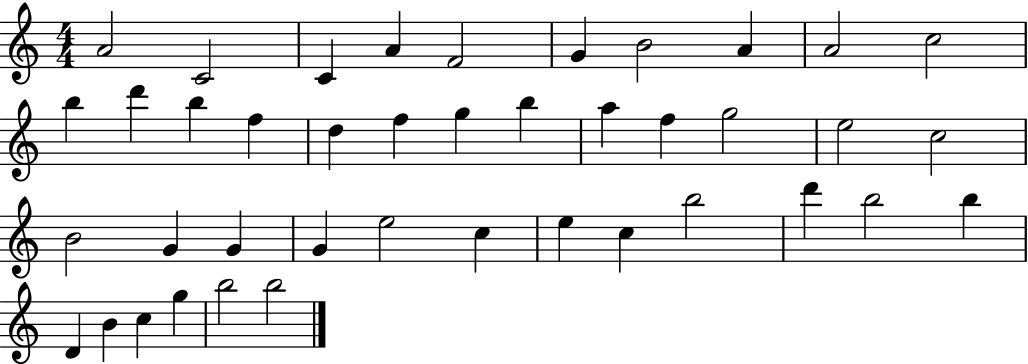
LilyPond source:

{
  \clef treble
  \numericTimeSignature
  \time 4/4
  \key c \major
  a'2 c'2 | c'4 a'4 f'2 | g'4 b'2 a'4 | a'2 c''2 | \break b''4 d'''4 b''4 f''4 | d''4 f''4 g''4 b''4 | a''4 f''4 g''2 | e''2 c''2 | \break b'2 g'4 g'4 | g'4 e''2 c''4 | e''4 c''4 b''2 | d'''4 b''2 b''4 | \break d'4 b'4 c''4 g''4 | b''2 b''2 | \bar "|."
}